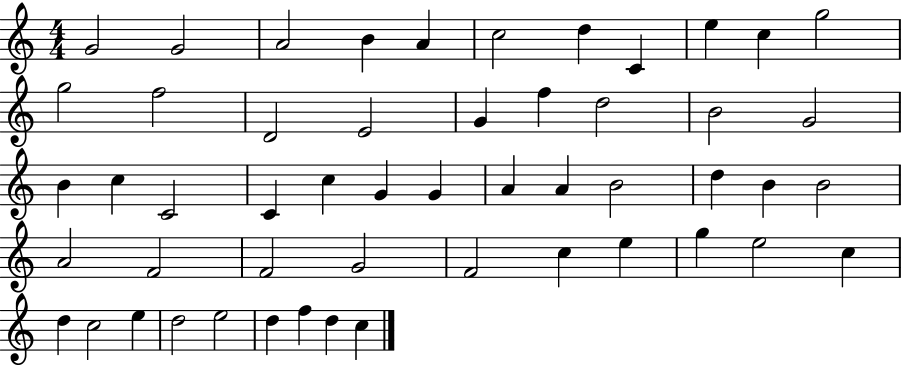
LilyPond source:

{
  \clef treble
  \numericTimeSignature
  \time 4/4
  \key c \major
  g'2 g'2 | a'2 b'4 a'4 | c''2 d''4 c'4 | e''4 c''4 g''2 | \break g''2 f''2 | d'2 e'2 | g'4 f''4 d''2 | b'2 g'2 | \break b'4 c''4 c'2 | c'4 c''4 g'4 g'4 | a'4 a'4 b'2 | d''4 b'4 b'2 | \break a'2 f'2 | f'2 g'2 | f'2 c''4 e''4 | g''4 e''2 c''4 | \break d''4 c''2 e''4 | d''2 e''2 | d''4 f''4 d''4 c''4 | \bar "|."
}